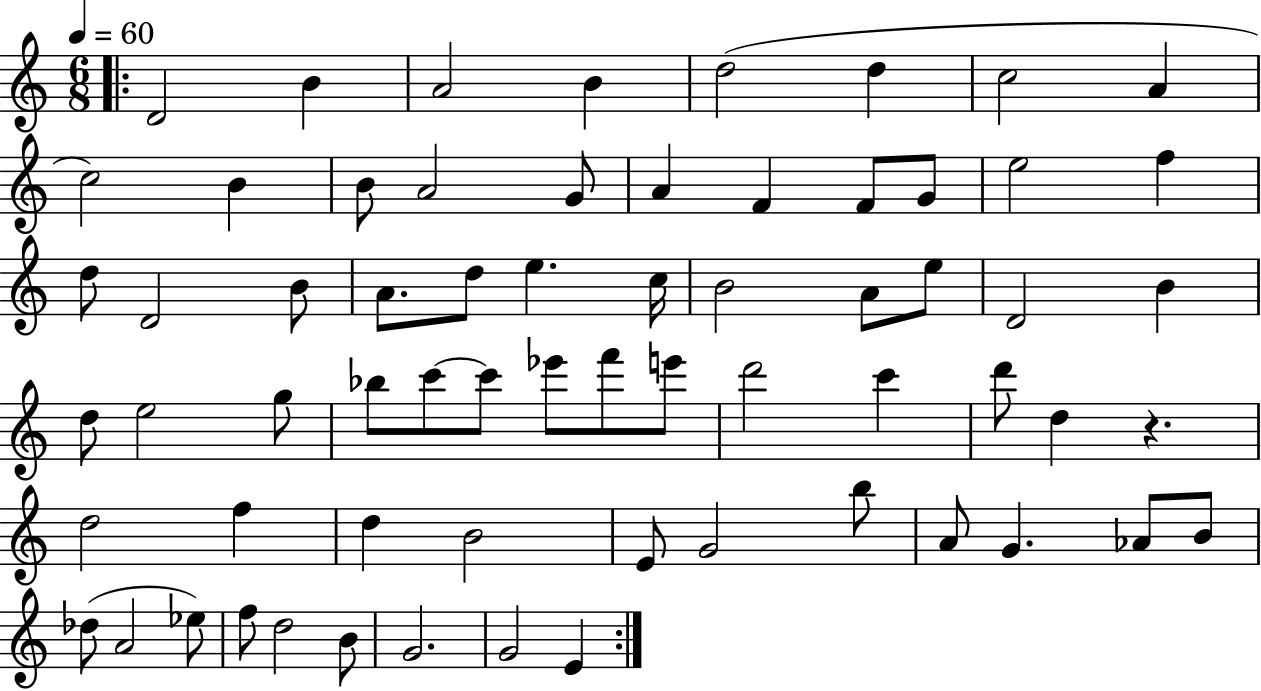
D4/h B4/q A4/h B4/q D5/h D5/q C5/h A4/q C5/h B4/q B4/e A4/h G4/e A4/q F4/q F4/e G4/e E5/h F5/q D5/e D4/h B4/e A4/e. D5/e E5/q. C5/s B4/h A4/e E5/e D4/h B4/q D5/e E5/h G5/e Bb5/e C6/e C6/e Eb6/e F6/e E6/e D6/h C6/q D6/e D5/q R/q. D5/h F5/q D5/q B4/h E4/e G4/h B5/e A4/e G4/q. Ab4/e B4/e Db5/e A4/h Eb5/e F5/e D5/h B4/e G4/h. G4/h E4/q